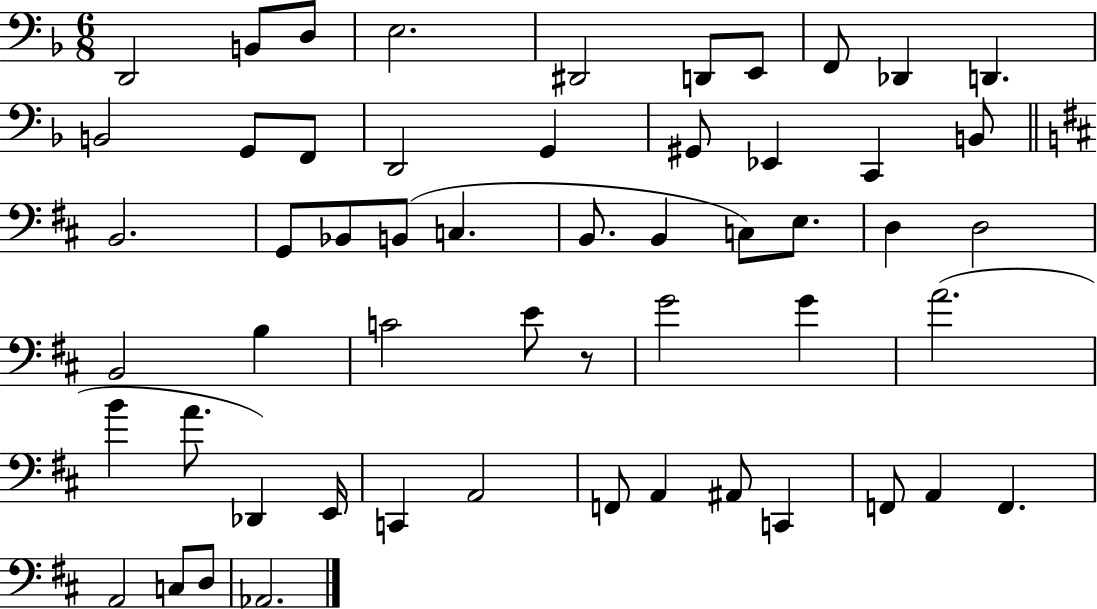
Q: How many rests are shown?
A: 1